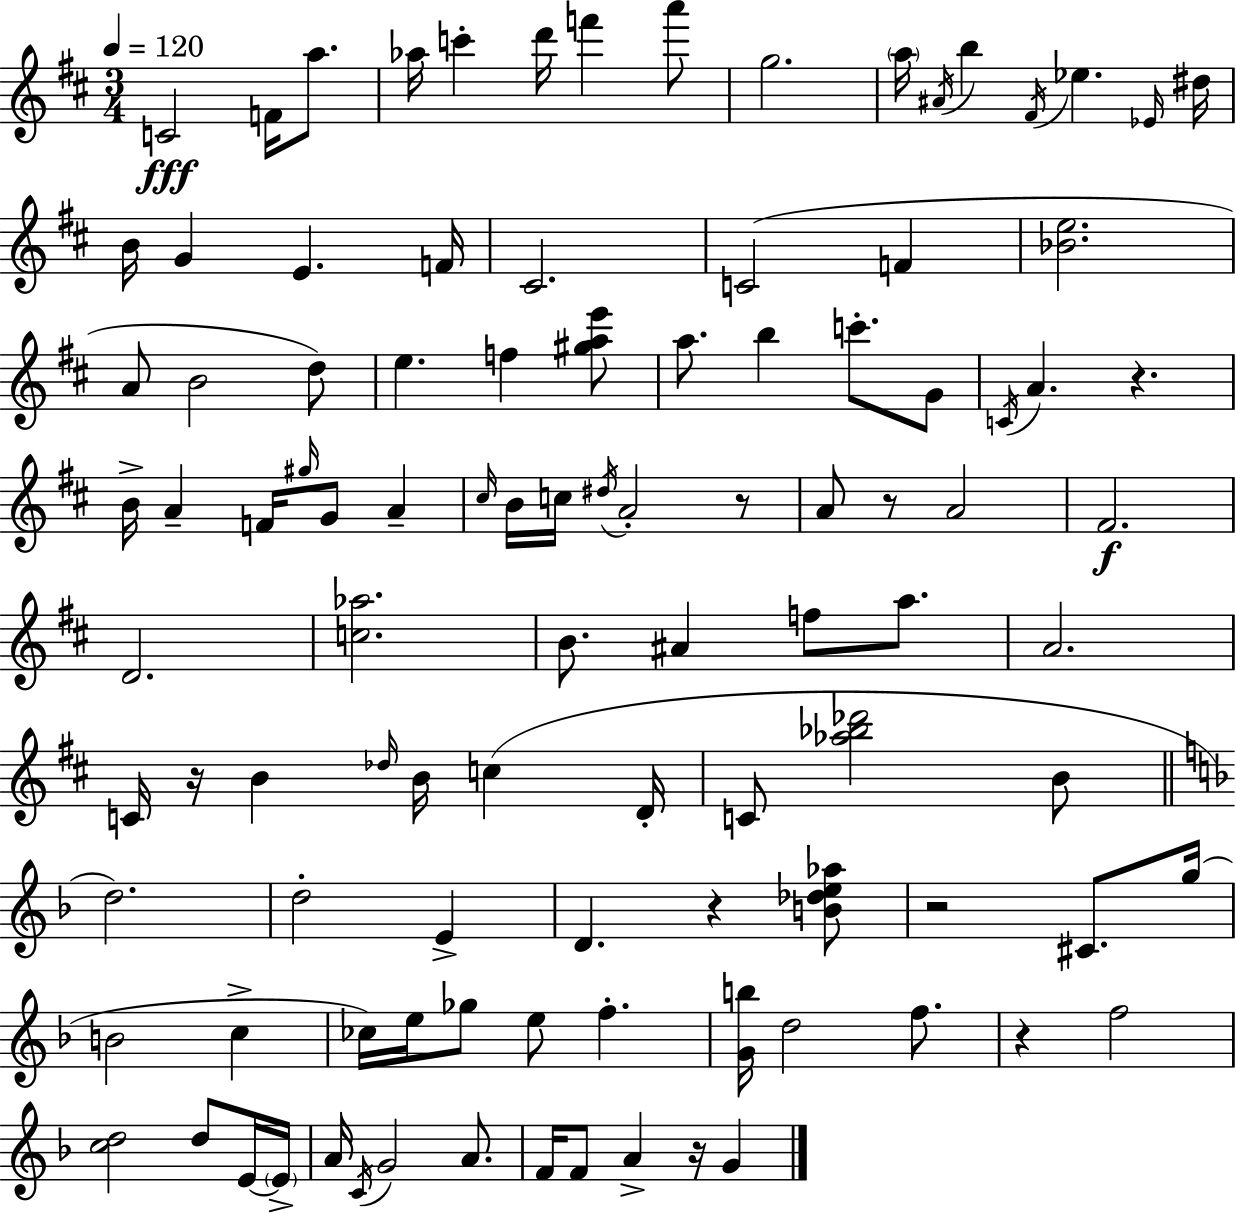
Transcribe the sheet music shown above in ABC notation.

X:1
T:
M:3/4
L:1/8
Q:1/4=120
K:D
!fff!=C4 =F/2 a3/2 | _a/2 .=c'2 d'/2 =f'2 =a' | g6 | a/2 {/^A/2} b2 {/F/2} _e3 {_E/2} ^d/2 |
B/2 G2 E3 =F/2 | C6 | (=C4 =F2 | [_Be]6 |
A B4 d) | e3 =f2 [^gae'] | a3/2 b2 .=c'3/2 G | {/=C/2} A3 z3 |
!accent!B/2 !tenuto!A2 =F/2 {^g/2} =G !tenuto!A2 | {c/2} B/2 =c/2 {/^d/2} .A4 z | A z A4 | !f!F6 |
D6 | [=c_a]6 | B3/2 ^A2 =f =a3/2 | A6 |
=C/2 z/2 B2 {_d/2} B/2 (=c2 .=D/2 | =C [_a_b_d']4 =B ||
K:F
d6) | .d4 !accent!E2 | D3 z2 [=B_de_a] | z4 ^C3/2 (g/2 |
=B4 !accent!c2 | _c/2) e/2 _g e .f3 | [G=b]/2 d4 f3/2 | z2 f4 |
[cd]4 d E/2- !accent!E/2 | A/2 {/C/2} G4 A3/2 | F/2 F !accent!A2 z/2 G2 |]